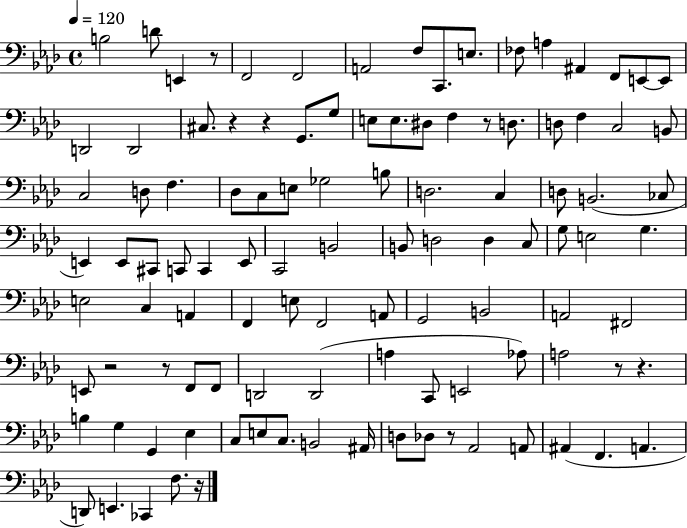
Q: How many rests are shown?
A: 10